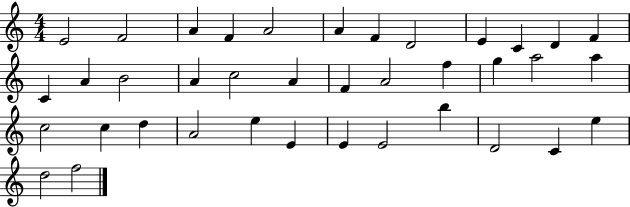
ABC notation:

X:1
T:
M:4/4
L:1/8
K:C
E4 F4 | A2 F2 A4 | A2 F2 D4 | E2 C2 D2 F2 |
C2 A2 B4 | A2 c4 A2 | F2 A4 f2 | g2 a4 a2 |
c4 c2 d2 | A4 e2 E2 | E2 E4 b2 | D4 C2 e2 |
d4 f4 |]